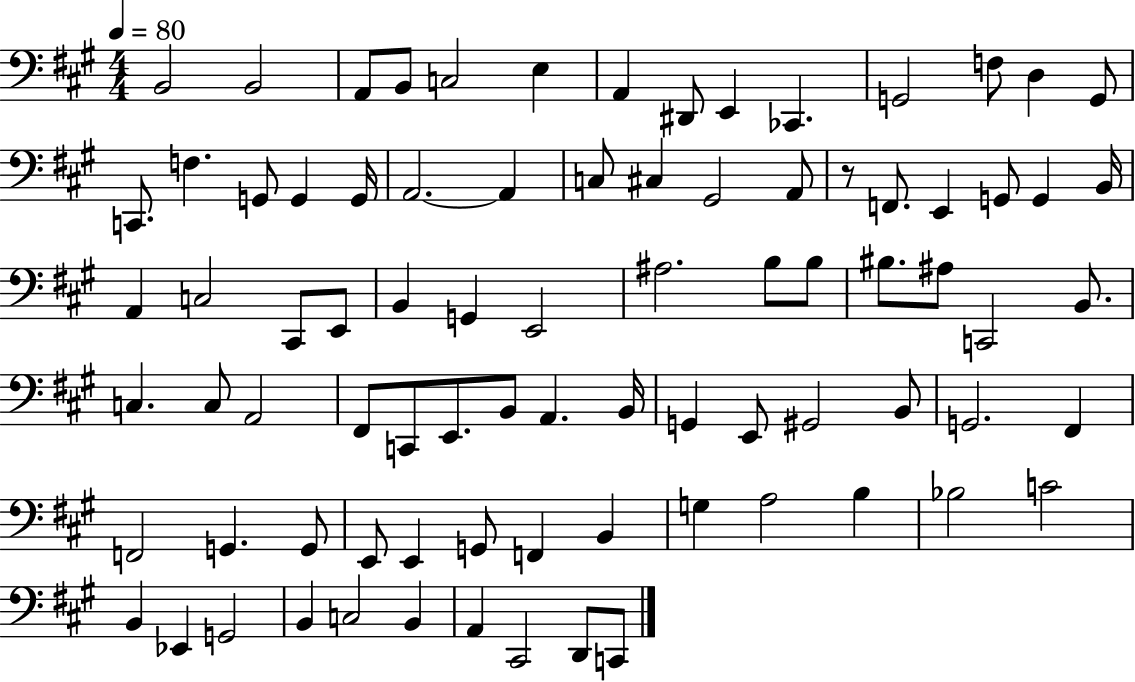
{
  \clef bass
  \numericTimeSignature
  \time 4/4
  \key a \major
  \tempo 4 = 80
  b,2 b,2 | a,8 b,8 c2 e4 | a,4 dis,8 e,4 ces,4. | g,2 f8 d4 g,8 | \break c,8. f4. g,8 g,4 g,16 | a,2.~ a,4 | c8 cis4 gis,2 a,8 | r8 f,8. e,4 g,8 g,4 b,16 | \break a,4 c2 cis,8 e,8 | b,4 g,4 e,2 | ais2. b8 b8 | bis8. ais8 c,2 b,8. | \break c4. c8 a,2 | fis,8 c,8 e,8. b,8 a,4. b,16 | g,4 e,8 gis,2 b,8 | g,2. fis,4 | \break f,2 g,4. g,8 | e,8 e,4 g,8 f,4 b,4 | g4 a2 b4 | bes2 c'2 | \break b,4 ees,4 g,2 | b,4 c2 b,4 | a,4 cis,2 d,8 c,8 | \bar "|."
}